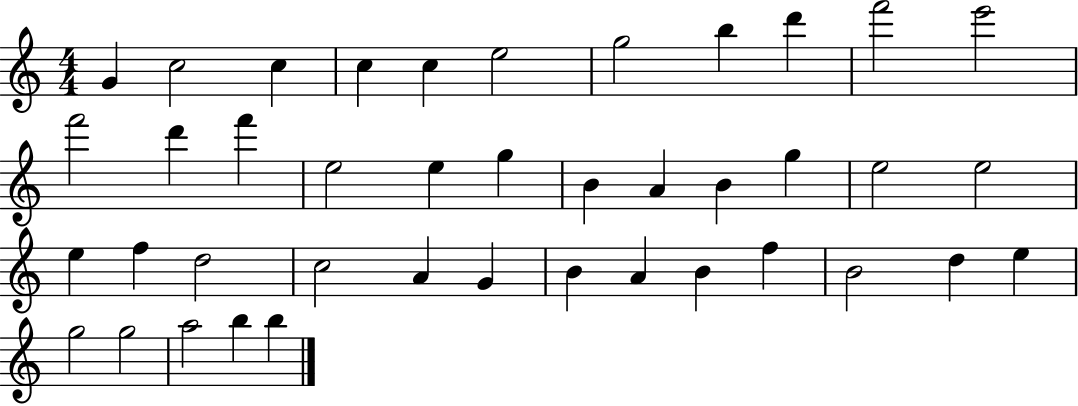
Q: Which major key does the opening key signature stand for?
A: C major